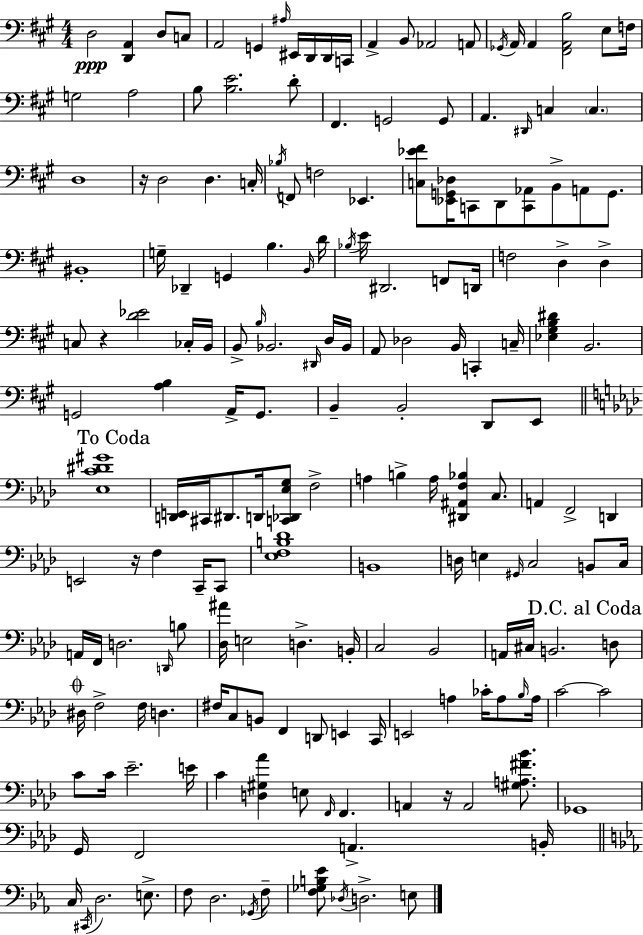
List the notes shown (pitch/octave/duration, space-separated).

D3/h [D2,A2]/q D3/e C3/e A2/h G2/q {A#3/s} E#2/s D2/s D2/s C2/s A2/q B2/e Ab2/h A2/e {Gb2/s} A2/s A2/q [F#2,A2,B3]/h E3/e F3/s G3/h A3/h B3/e [B3,E4]/h. D4/e F#2/q. G2/h G2/e A2/q. {D#2/s} C3/q C3/q. D3/w R/s D3/h D3/q. C3/s {Bb3/s} F2/e F3/h Eb2/q. [C3,Eb4,F#4]/e [Eb2,G2,Db3]/s C2/e D2/e [C2,Ab2]/e B2/e A2/e G2/e. B#2/w G3/s Db2/q G2/q B3/q. {B2/s} D4/s {Bb3/s} E4/s D#2/h. F2/e D2/s F3/h D3/q D3/q C3/e R/q [D4,Eb4]/h Cb3/s B2/s B2/e {B3/s} Bb2/h. {D#2/s} D3/s Bb2/s A2/e Db3/h B2/s C2/q C3/s [Eb3,G#3,B3,D#4]/q B2/h. G2/h [A3,B3]/q A2/s G2/e. B2/q B2/h D2/e E2/e [Eb3,C4,D#4,G#4]/w [D2,E2]/s C#2/s D#2/e. D2/s [C2,Db2,Eb3,G3]/e F3/h A3/q B3/q A3/s [D#2,A#2,F3,Bb3]/q C3/e. A2/q F2/h D2/q E2/h R/s F3/q C2/s C2/e [Eb3,F3,B3,Db4]/w B2/w D3/s E3/q {G#2/s} C3/h B2/e C3/s A2/s F2/s D3/h. {D2/s} B3/e [Db3,A#4]/s E3/h D3/q. B2/s C3/h Bb2/h A2/s C#3/s B2/h. D3/e D#3/s F3/h F3/s D3/q. F#3/s C3/e B2/e F2/q D2/e E2/q C2/s E2/h A3/q Cb4/s A3/e {Bb3/s} A3/s C4/h C4/h C4/e C4/s Eb4/h. E4/s C4/q [D3,G#3,Ab4]/q E3/e {F2/s} F2/q. A2/q R/s A2/h [G#3,A3,F#4,Bb4]/e. Gb2/w G2/s F2/h A2/q. B2/s C3/s {C#2/s} D3/h. E3/e. F3/e D3/h. {Gb2/s} F3/e [F3,Gb3,B3,Eb4]/e {Db3/s} D3/h. E3/e